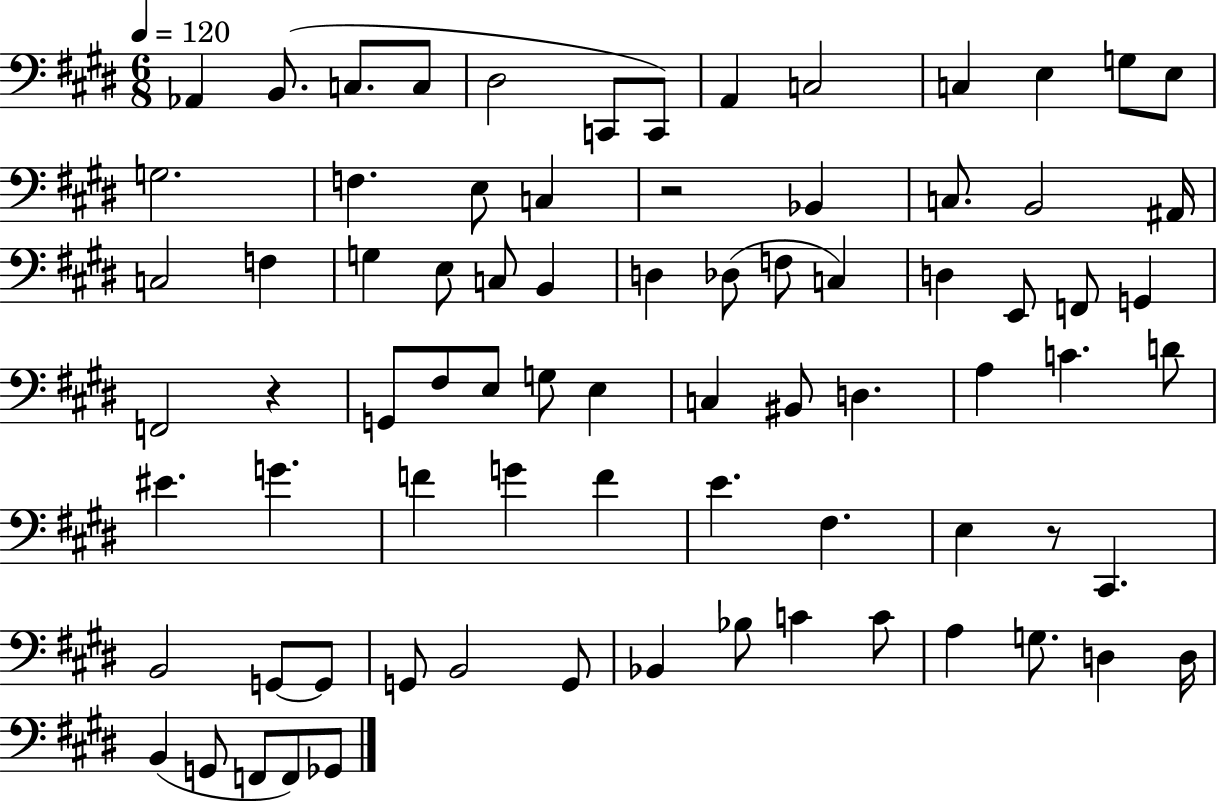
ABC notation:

X:1
T:
M:6/8
L:1/8
Q:1/4=120
K:E clef=bass
_A,,2 (B,,3/2 =C,3/2 =C, | D,4 =C,, =C,,) | A,,2 =C,4 | =C,2 E,2 =G, E, |
=G,6 | =F,3 E, =C,2 | z4 _B,,2 | =C,3/2 B,,4 ^A,,/2 |
=C,4 =F,2 | =G,2 E, =C, B,,2 | =D,2 (_D, =F, =C,2) | =D,2 E,, =F,, =G,,2 |
=F,,4 z2 | =G,, F, E, =G, E,2 | =C,2 ^B,, =D,3 | A,2 =C3 =D |
^E3 =G3 | =F2 =G2 =F2 | E3 F,3 | E,2 z C,,3 |
B,,4 =G,,- =G,, | =G,, B,,4 =G,, | _B,,2 _B, =C2 =C | A,2 =G,3/2 =D,2 =D,/2 |
(B,,2 =G,, =F,, =F,,) _G,, |]